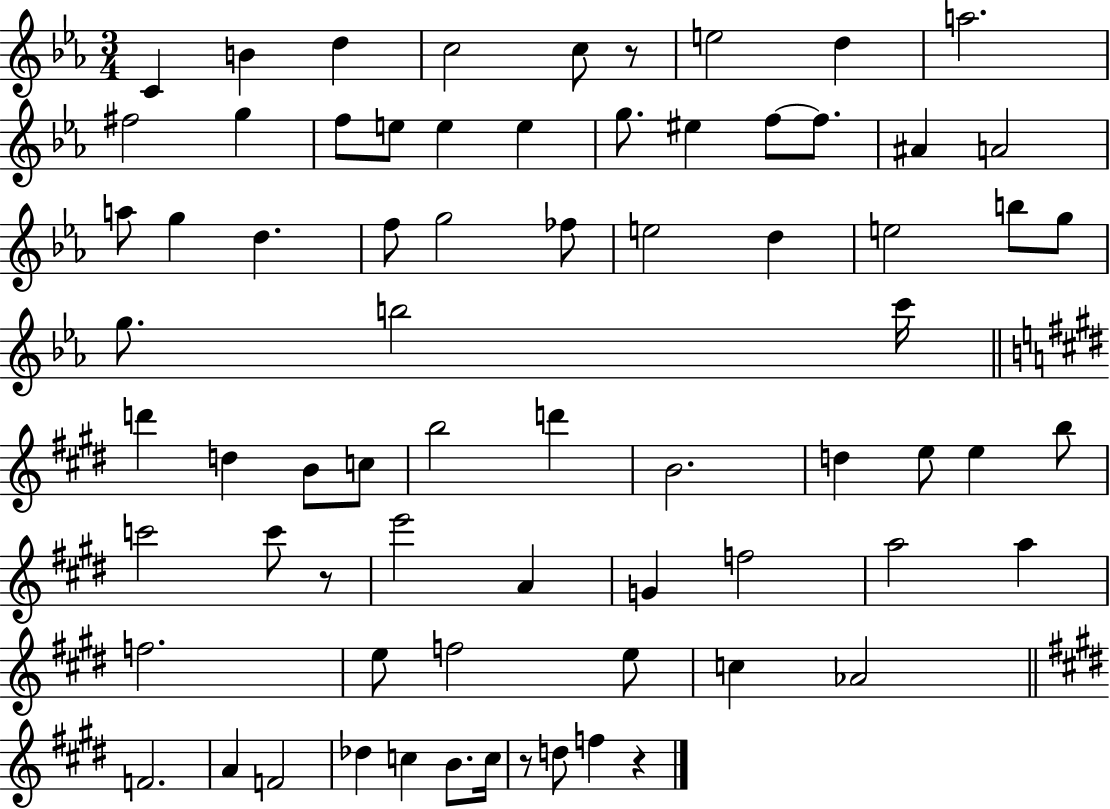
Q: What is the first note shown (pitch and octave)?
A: C4